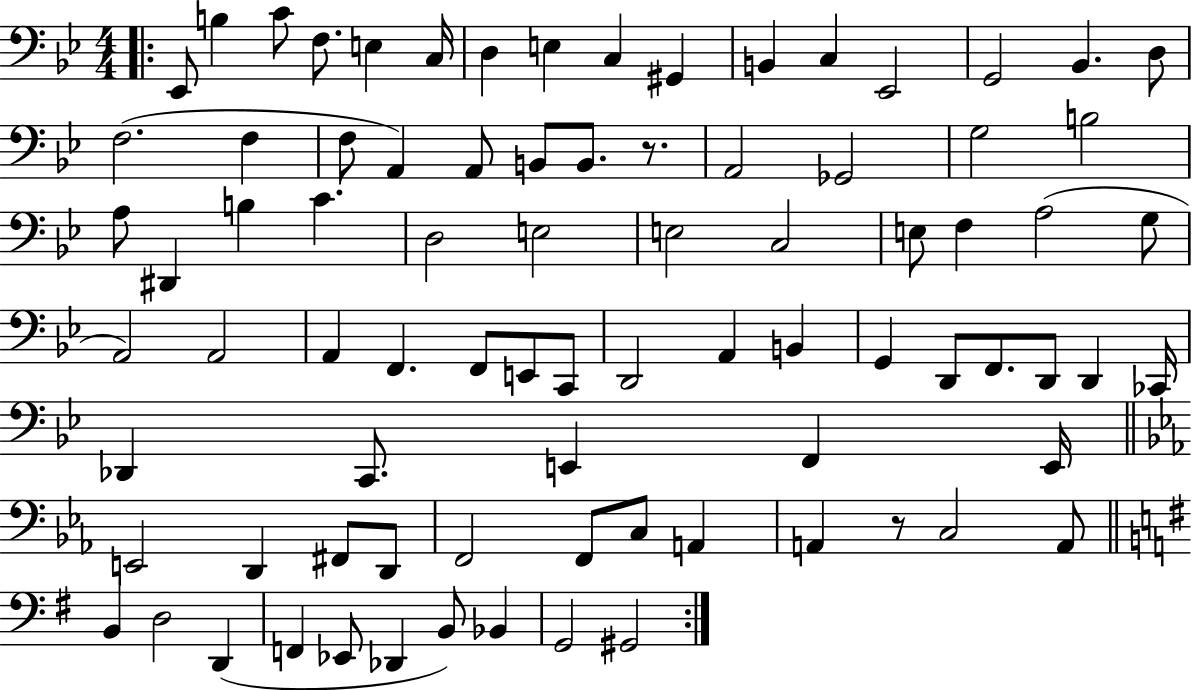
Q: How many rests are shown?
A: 2